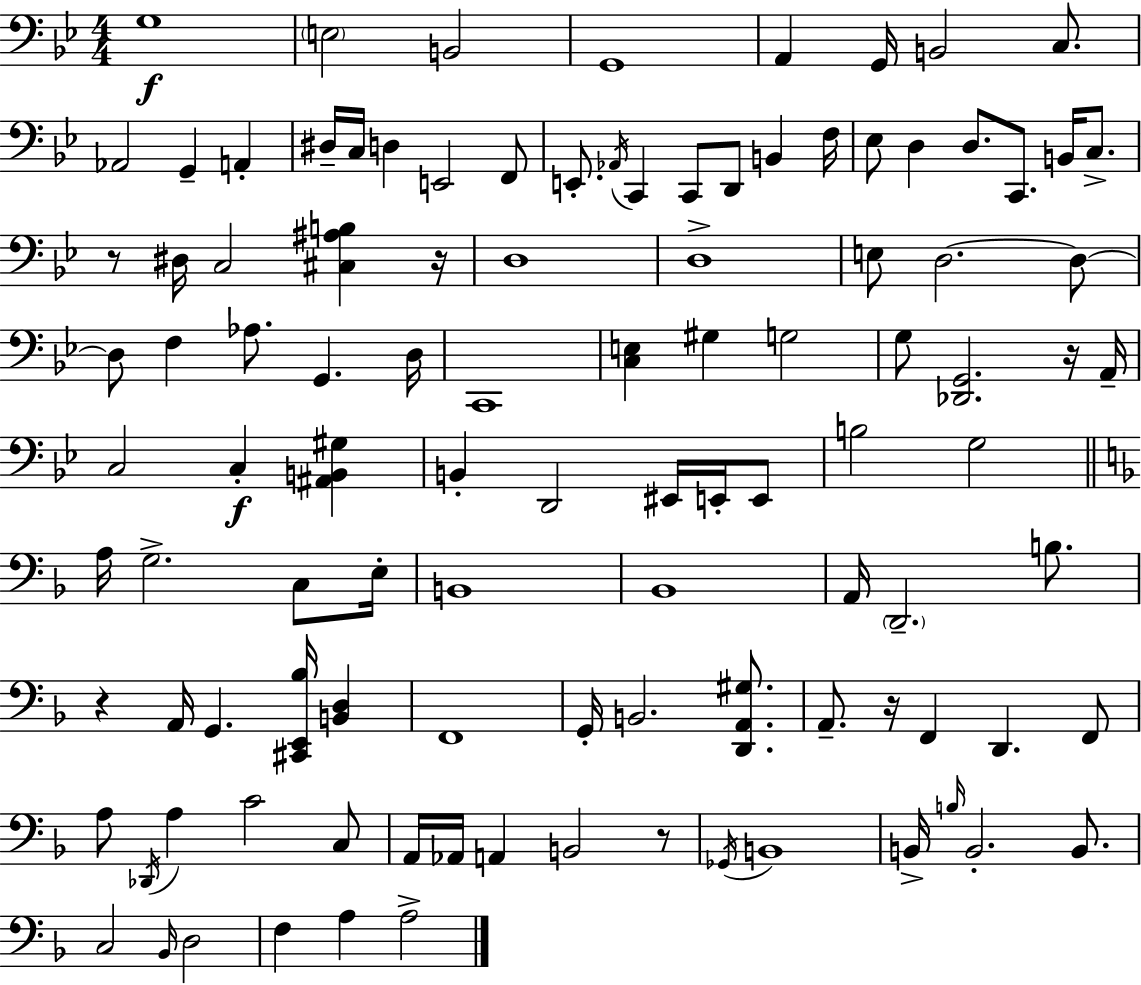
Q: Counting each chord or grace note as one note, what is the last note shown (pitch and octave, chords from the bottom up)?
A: A3